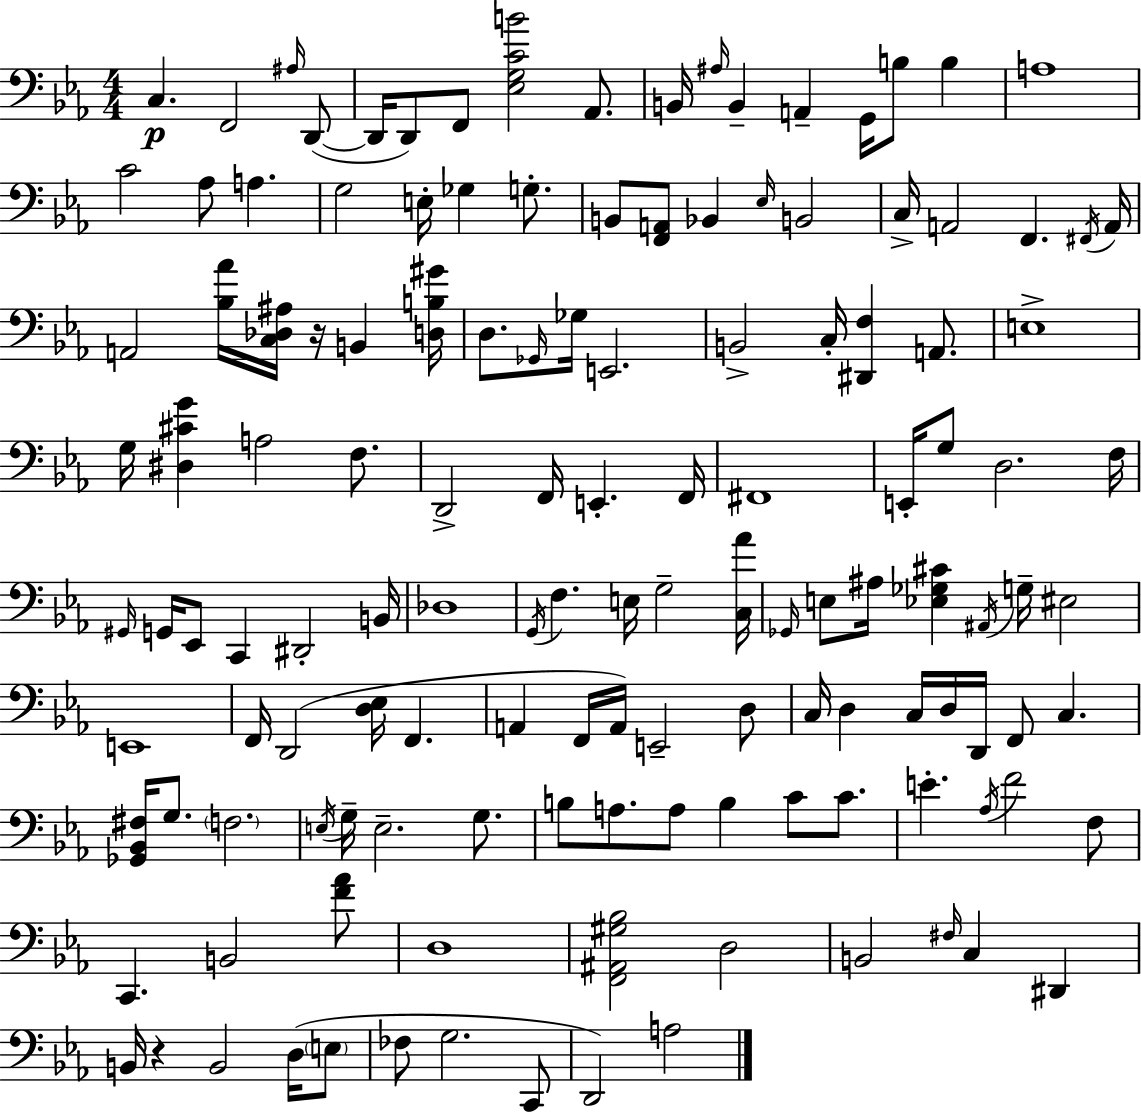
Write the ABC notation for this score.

X:1
T:
M:4/4
L:1/8
K:Cm clef=bass
!p!C,3 F,,4 {^A,/2} (D,,- | D,,/2 D,,) F,, [E,G,C=B]4 A,,3/2 | =B,,/2 {^A,/2} !tenuto!=B,,2 !tenuto!=A,,2 G,,/2 =B, =B,2 | =A,8 |
C4 A, =A,3 | G,4 .=E,/2 _G,2 .=G,3/2 | =B,, [F,,=A,,] _B,,2 {E,/2} =B,,4 | !accent!C,/2 =A,,4 F,,3 {/^F,,/2} =A,,/2 |
=A,,4 [B,_A]/2 [C,_D,^A,]/2 z/2 =B,,2 [=D,=B,^G]/2 | D,3/2 {_G,,/2} _G,/2 =E,,6 | !accent!=B,,4 .C,/2 [^D,,F,]2 =A,,3/2 | !accent!=E,8 |
G,/2 [^D,^CG]2 =A,4 F,3/2 | !accent!D,,4 F,,/2 .=E,,3 F,,/2 | ^F,,8 | .=E,,/2 G, D,6 F,/2 |
{^G,,/2} =G,,/2 E,, C,,2 .^D,,4 =B,,/2 | _D,8 | {/G,,/2} F,3 =E,/2 !tenuto!G,4 [C,A]/2 | {_G,,/2} =E, ^A,/2 [_E,_G,^C]2 {/^A,,/2} !tenuto!=G,/2 ^E,4 |
=E,,8 | F,,/2 (D,,4 [D,E,]/2 F,,3 | =A,,2 F,,/2 =A,,/2) !tenuto!=E,,4 D, | C,/2 D,2 C,/2 D,/2 D,,/2 F,, C,3 |
[_G,,B,,^F,]/2 =G,3/2 =F,6 | {/=E,/2} !tenuto!G,/2 !tenuto!=E,6 G,3/2 | =B, =A,3/2 =A, =B,2 C C3/2 | .=E3 {/A,/2} F4 F, |
C,,3 =B,,4 [FA] | D,8 | [F,,^A,,^G,B,]4 D,4 | =B,,4 {^F,/2} C,2 ^D,,2 |
=B,,/2 z2 =B,,4 (D,/2 =E, | _F, G,6 C,, | D,,4) =A,4 |]